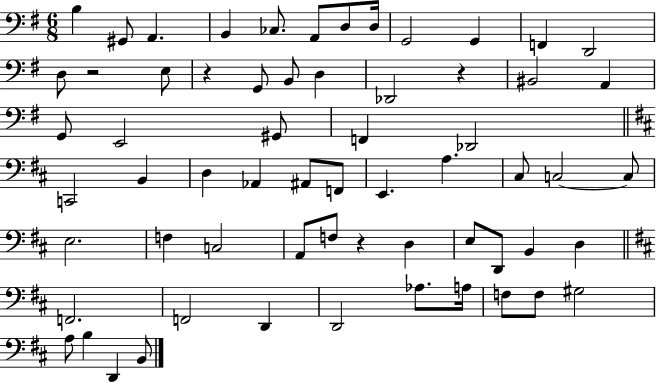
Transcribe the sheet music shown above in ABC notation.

X:1
T:
M:6/8
L:1/8
K:G clef=bass
B,2 ^G,, A,,3 | B,,2 _C,3/2 A,, D, D,/2 | G,,4 G,,2 | =F,,2 D,,4 |
D, z4 E, | z2 G,, B,, D,2 | _D,,4 z2 | ^B,,4 A,,2 |
G,, E,,4 ^G,, | =F,,2 _D,,4 ||
K:D clef=bass
=C,,4 B,,2 | D,2 _A,,2 ^A,, =F,, | E,,3 A,3 | C, =C,4- =C, |
E,6 | =F,2 =C,4 | A,, =F, z2 D,2 | E, D,, B,,2 D,2 ||
K:D clef=bass
=F,,6 | =F,,4 D,,2 | D,,4 _A,3/2 =A,/2 | =F, =F, ^G,4 |
A, B,2 D,,2 B,, |]